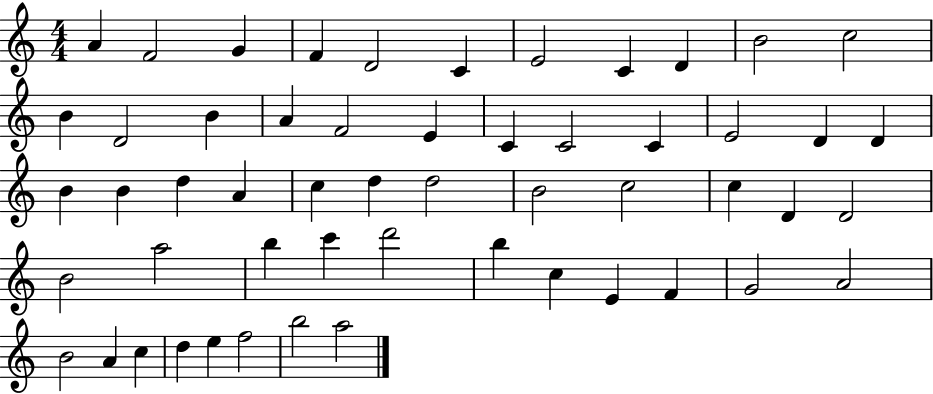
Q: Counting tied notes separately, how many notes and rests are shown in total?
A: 54